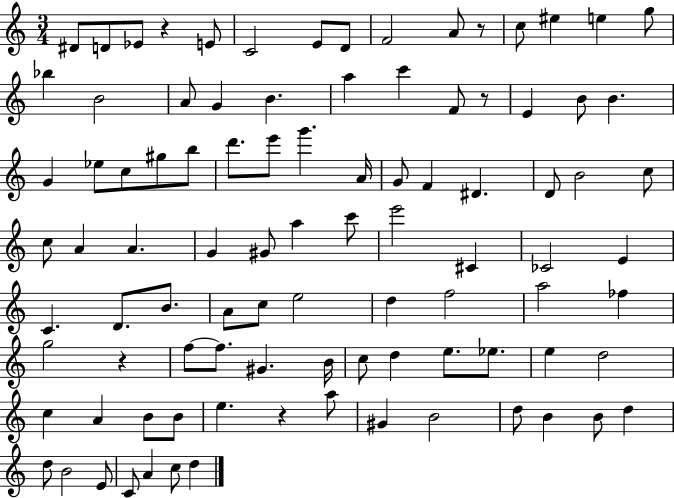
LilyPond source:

{
  \clef treble
  \numericTimeSignature
  \time 3/4
  \key c \major
  dis'8 d'8 ees'8 r4 e'8 | c'2 e'8 d'8 | f'2 a'8 r8 | c''8 eis''4 e''4 g''8 | \break bes''4 b'2 | a'8 g'4 b'4. | a''4 c'''4 f'8 r8 | e'4 b'8 b'4. | \break g'4 ees''8 c''8 gis''8 b''8 | d'''8. e'''8 g'''4. a'16 | g'8 f'4 dis'4. | d'8 b'2 c''8 | \break c''8 a'4 a'4. | g'4 gis'8 a''4 c'''8 | e'''2 cis'4 | ces'2 e'4 | \break c'4. d'8. b'8. | a'8 c''8 e''2 | d''4 f''2 | a''2 fes''4 | \break g''2 r4 | f''8~ f''8. gis'4. b'16 | c''8 d''4 e''8. ees''8. | e''4 d''2 | \break c''4 a'4 b'8 b'8 | e''4. r4 a''8 | gis'4 b'2 | d''8 b'4 b'8 d''4 | \break d''8 b'2 e'8 | c'8 a'4 c''8 d''4 | \bar "|."
}